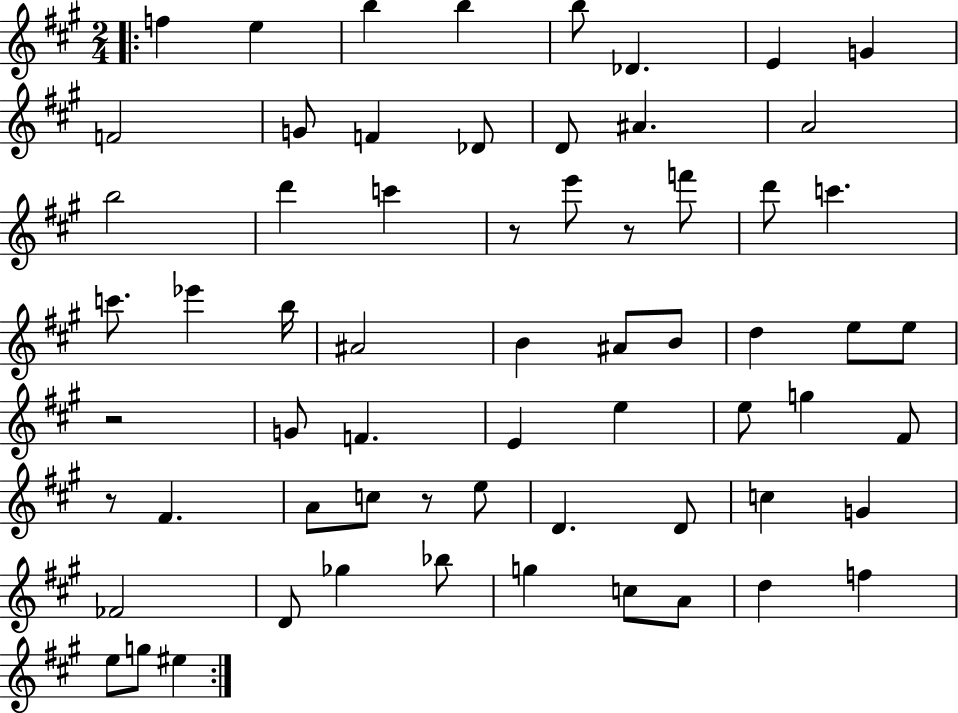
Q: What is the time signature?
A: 2/4